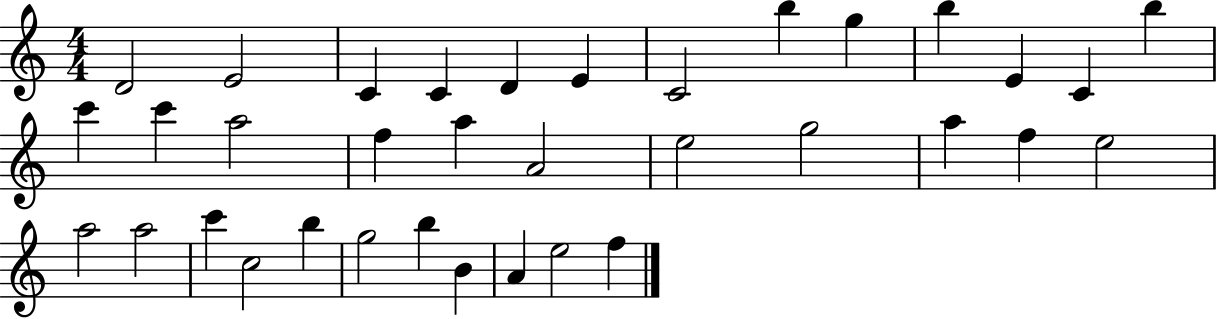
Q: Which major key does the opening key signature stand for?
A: C major